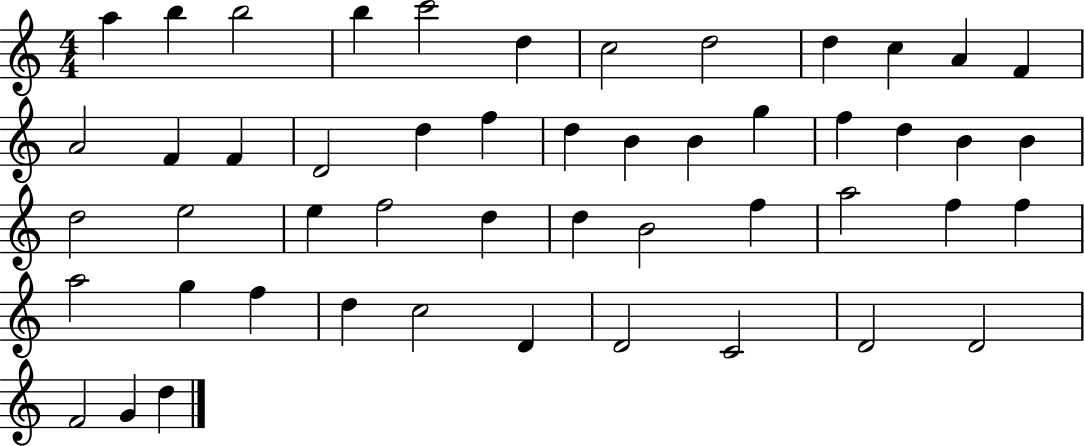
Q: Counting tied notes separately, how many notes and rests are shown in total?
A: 50